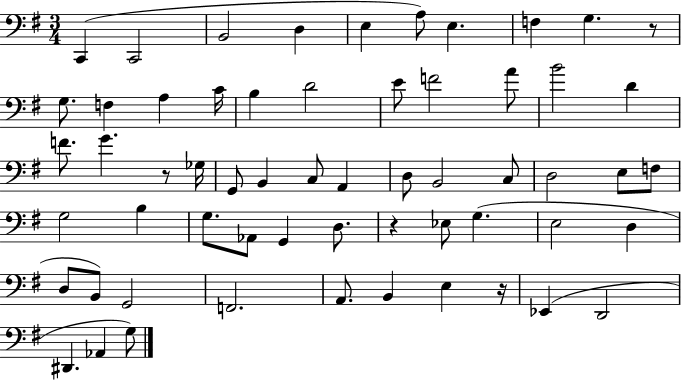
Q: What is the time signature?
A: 3/4